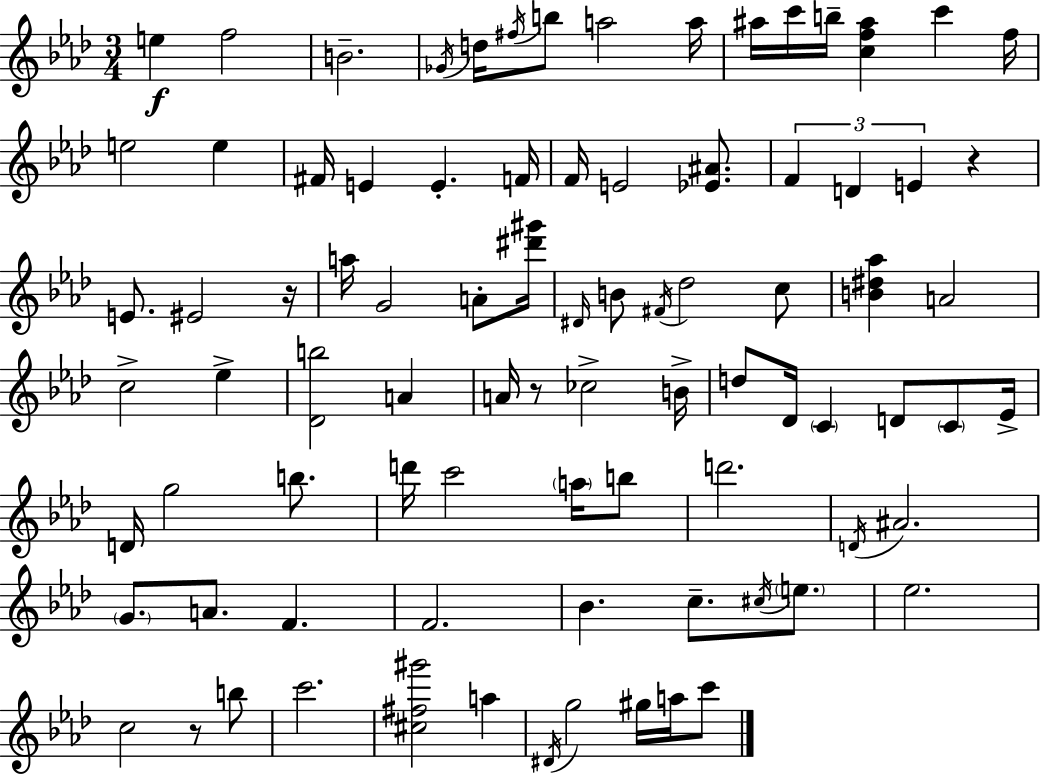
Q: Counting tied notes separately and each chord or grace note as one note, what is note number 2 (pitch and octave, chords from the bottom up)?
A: F5